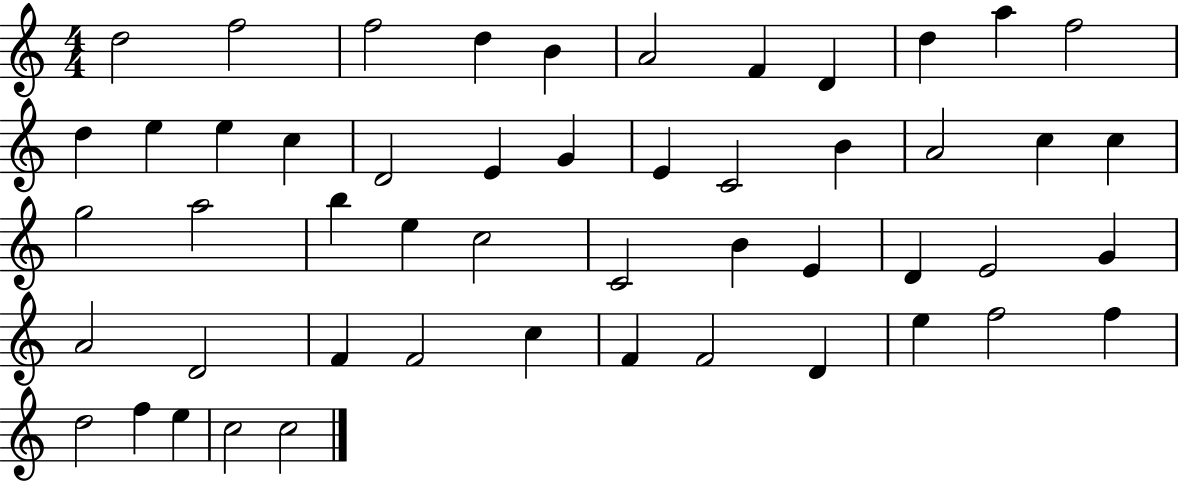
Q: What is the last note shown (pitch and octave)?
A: C5